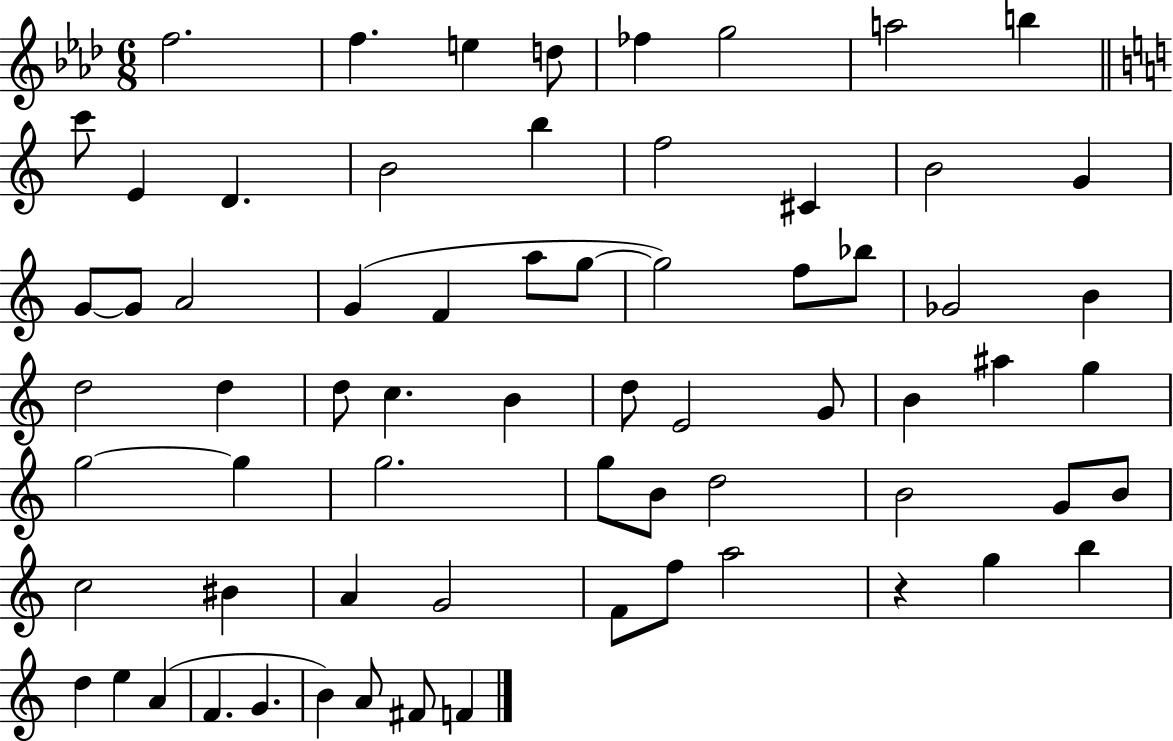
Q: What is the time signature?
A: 6/8